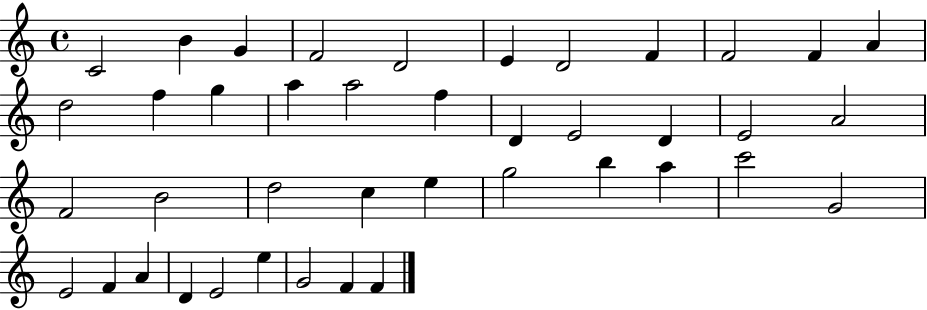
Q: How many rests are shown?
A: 0